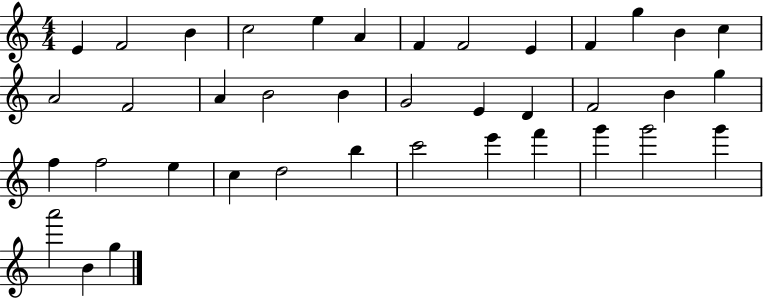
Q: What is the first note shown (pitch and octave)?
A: E4